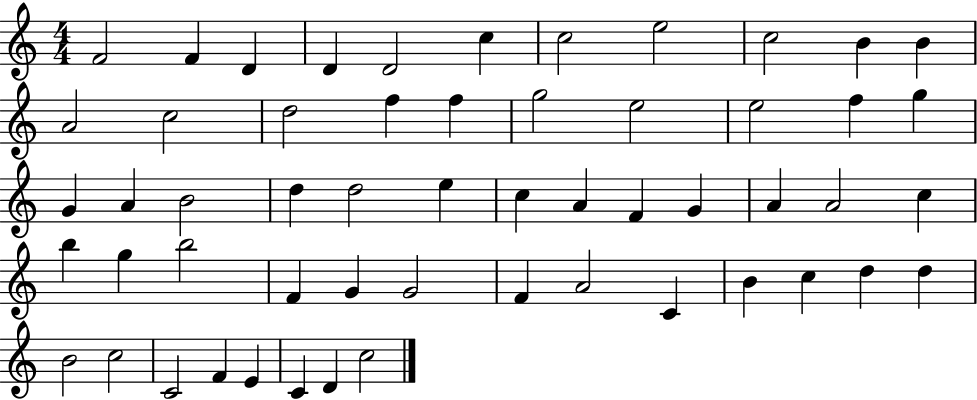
{
  \clef treble
  \numericTimeSignature
  \time 4/4
  \key c \major
  f'2 f'4 d'4 | d'4 d'2 c''4 | c''2 e''2 | c''2 b'4 b'4 | \break a'2 c''2 | d''2 f''4 f''4 | g''2 e''2 | e''2 f''4 g''4 | \break g'4 a'4 b'2 | d''4 d''2 e''4 | c''4 a'4 f'4 g'4 | a'4 a'2 c''4 | \break b''4 g''4 b''2 | f'4 g'4 g'2 | f'4 a'2 c'4 | b'4 c''4 d''4 d''4 | \break b'2 c''2 | c'2 f'4 e'4 | c'4 d'4 c''2 | \bar "|."
}